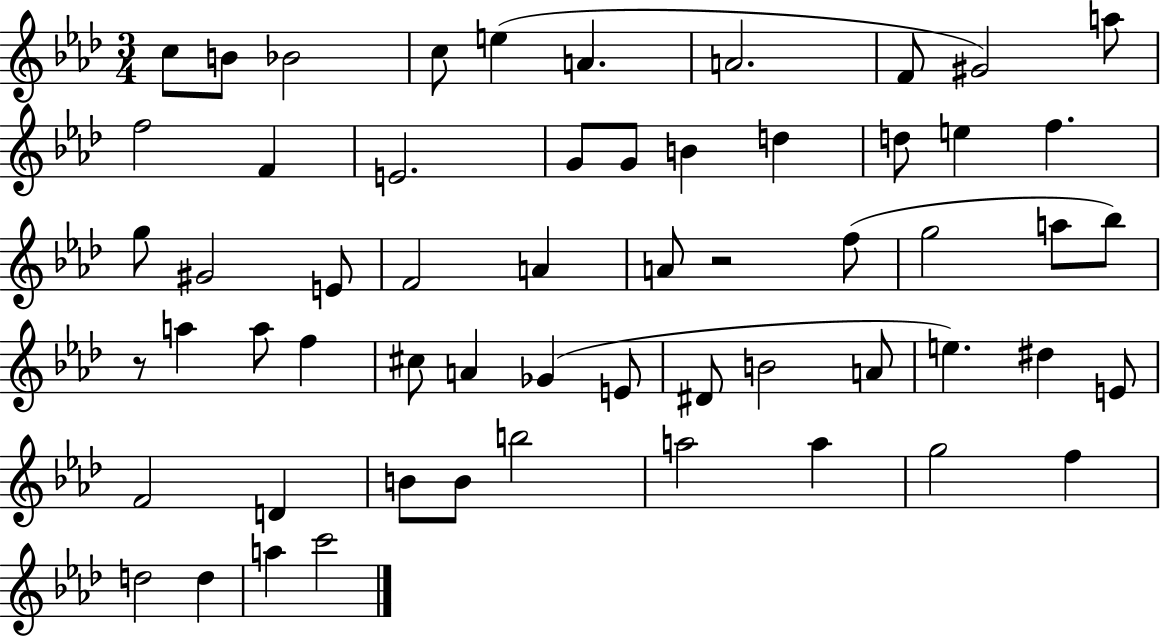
C5/e B4/e Bb4/h C5/e E5/q A4/q. A4/h. F4/e G#4/h A5/e F5/h F4/q E4/h. G4/e G4/e B4/q D5/q D5/e E5/q F5/q. G5/e G#4/h E4/e F4/h A4/q A4/e R/h F5/e G5/h A5/e Bb5/e R/e A5/q A5/e F5/q C#5/e A4/q Gb4/q E4/e D#4/e B4/h A4/e E5/q. D#5/q E4/e F4/h D4/q B4/e B4/e B5/h A5/h A5/q G5/h F5/q D5/h D5/q A5/q C6/h